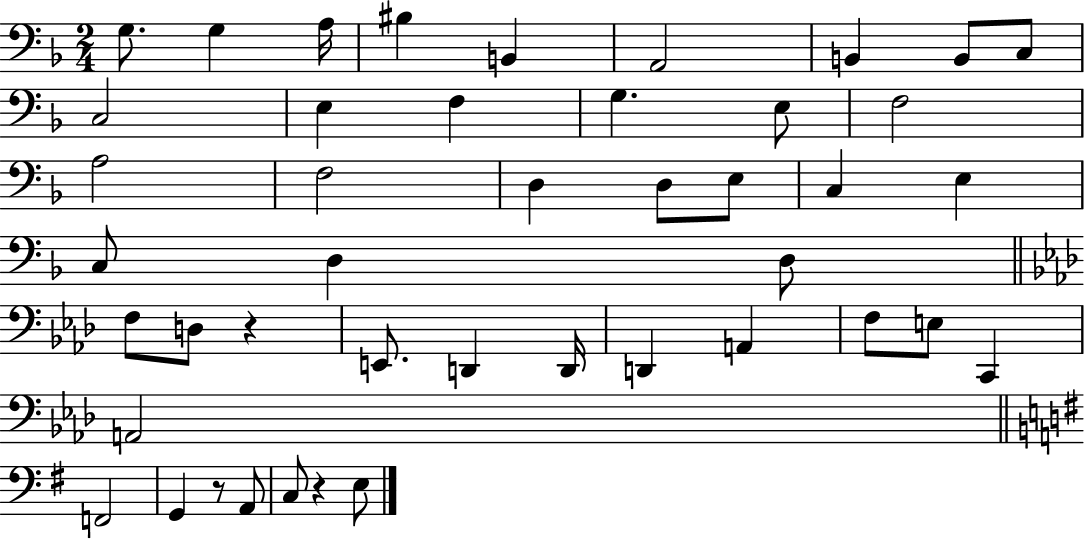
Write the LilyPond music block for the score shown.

{
  \clef bass
  \numericTimeSignature
  \time 2/4
  \key f \major
  g8. g4 a16 | bis4 b,4 | a,2 | b,4 b,8 c8 | \break c2 | e4 f4 | g4. e8 | f2 | \break a2 | f2 | d4 d8 e8 | c4 e4 | \break c8 d4 d8 | \bar "||" \break \key f \minor f8 d8 r4 | e,8. d,4 d,16 | d,4 a,4 | f8 e8 c,4 | \break a,2 | \bar "||" \break \key g \major f,2 | g,4 r8 a,8 | c8 r4 e8 | \bar "|."
}